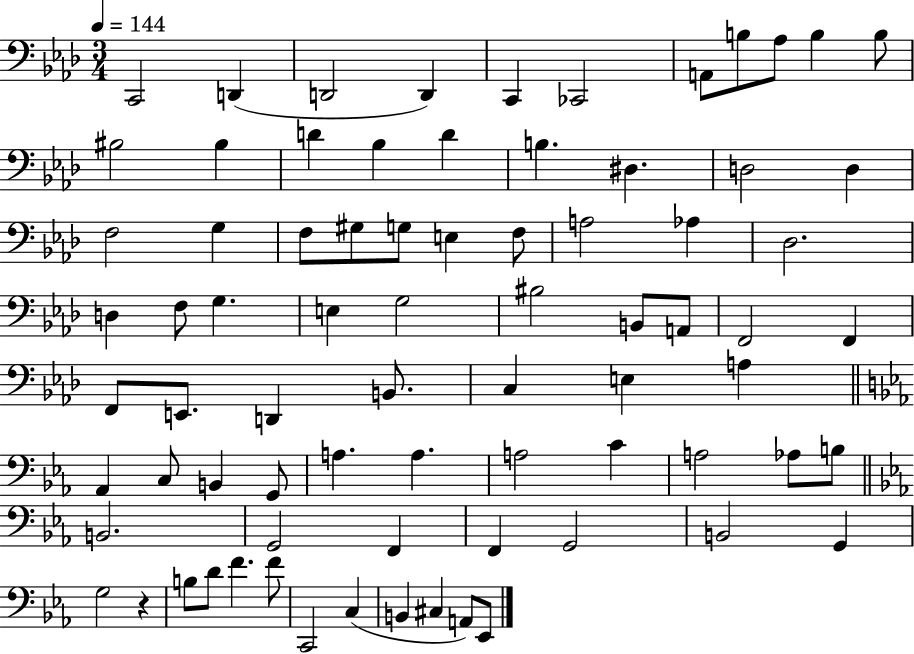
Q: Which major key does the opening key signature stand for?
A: Ab major